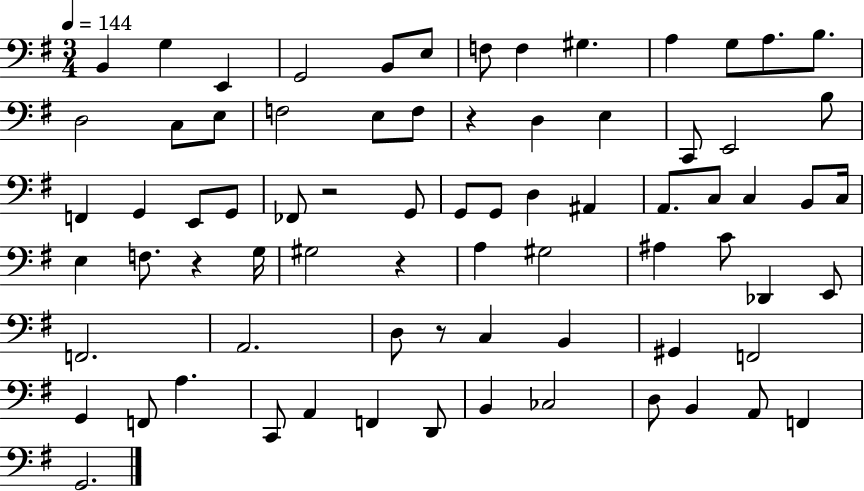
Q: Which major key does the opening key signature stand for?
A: G major